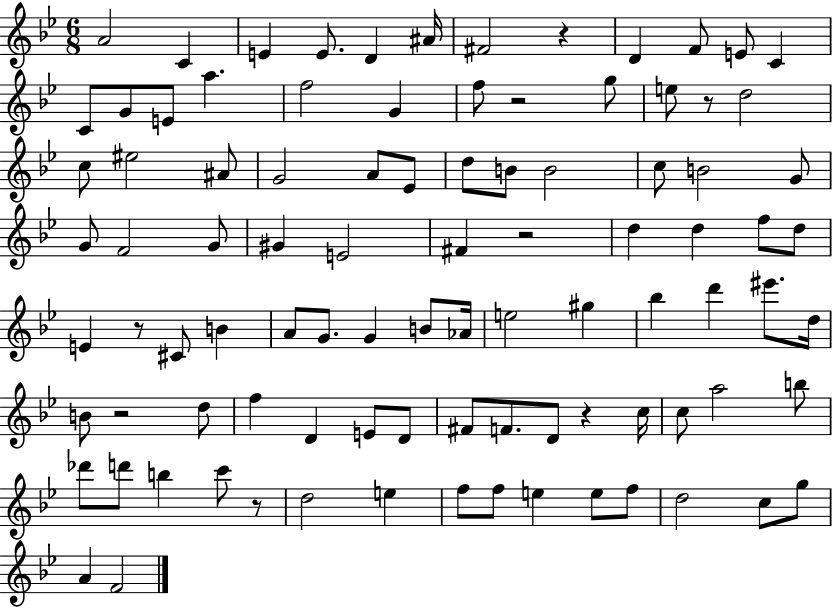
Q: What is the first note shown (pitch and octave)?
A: A4